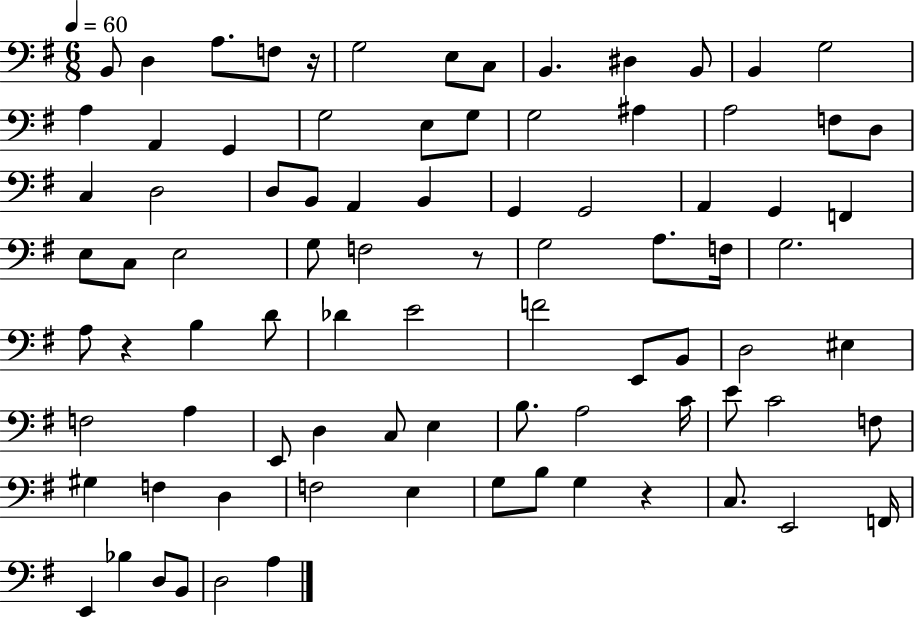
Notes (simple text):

B2/e D3/q A3/e. F3/e R/s G3/h E3/e C3/e B2/q. D#3/q B2/e B2/q G3/h A3/q A2/q G2/q G3/h E3/e G3/e G3/h A#3/q A3/h F3/e D3/e C3/q D3/h D3/e B2/e A2/q B2/q G2/q G2/h A2/q G2/q F2/q E3/e C3/e E3/h G3/e F3/h R/e G3/h A3/e. F3/s G3/h. A3/e R/q B3/q D4/e Db4/q E4/h F4/h E2/e B2/e D3/h E#3/q F3/h A3/q E2/e D3/q C3/e E3/q B3/e. A3/h C4/s E4/e C4/h F3/e G#3/q F3/q D3/q F3/h E3/q G3/e B3/e G3/q R/q C3/e. E2/h F2/s E2/q Bb3/q D3/e B2/e D3/h A3/q